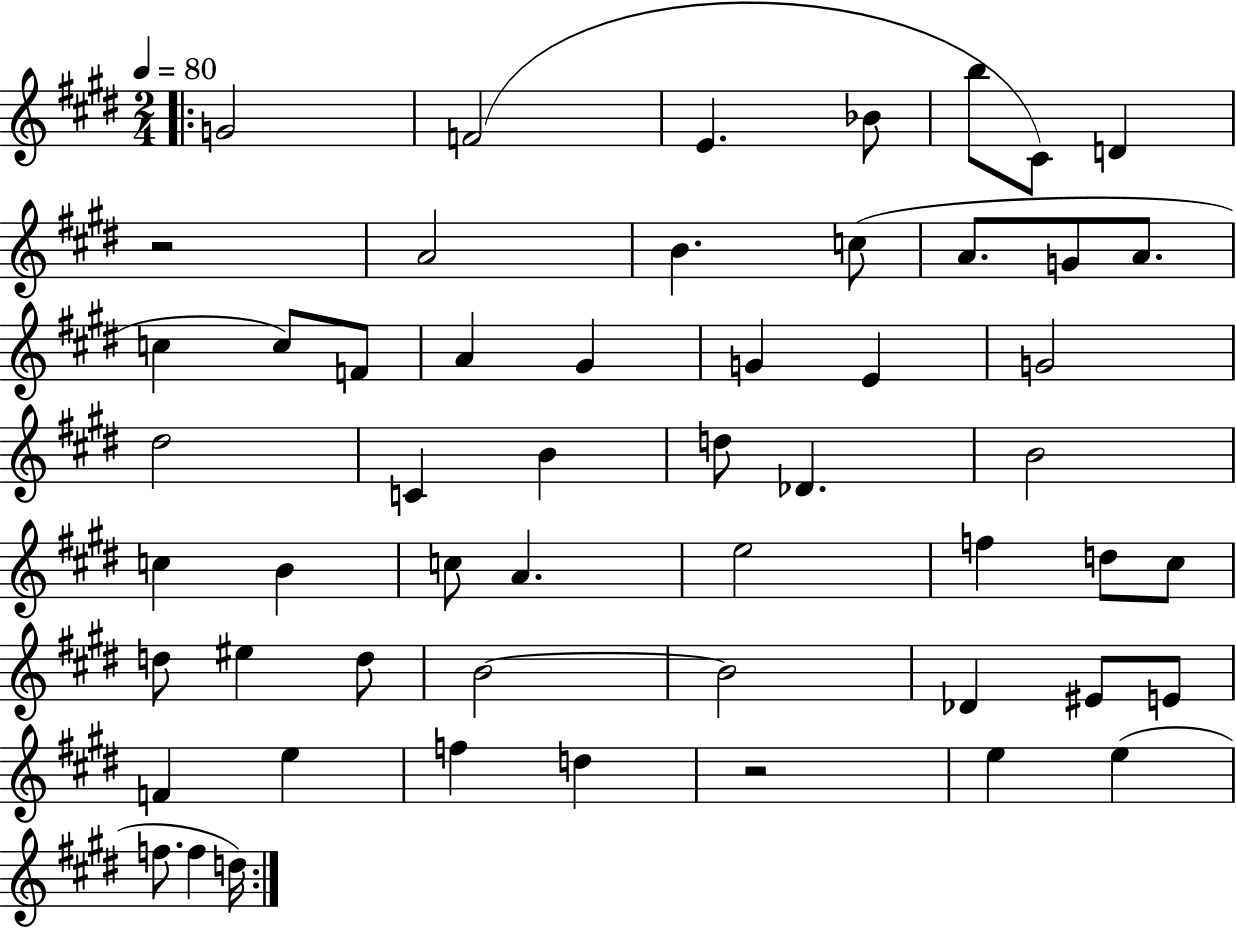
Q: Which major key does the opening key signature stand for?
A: E major